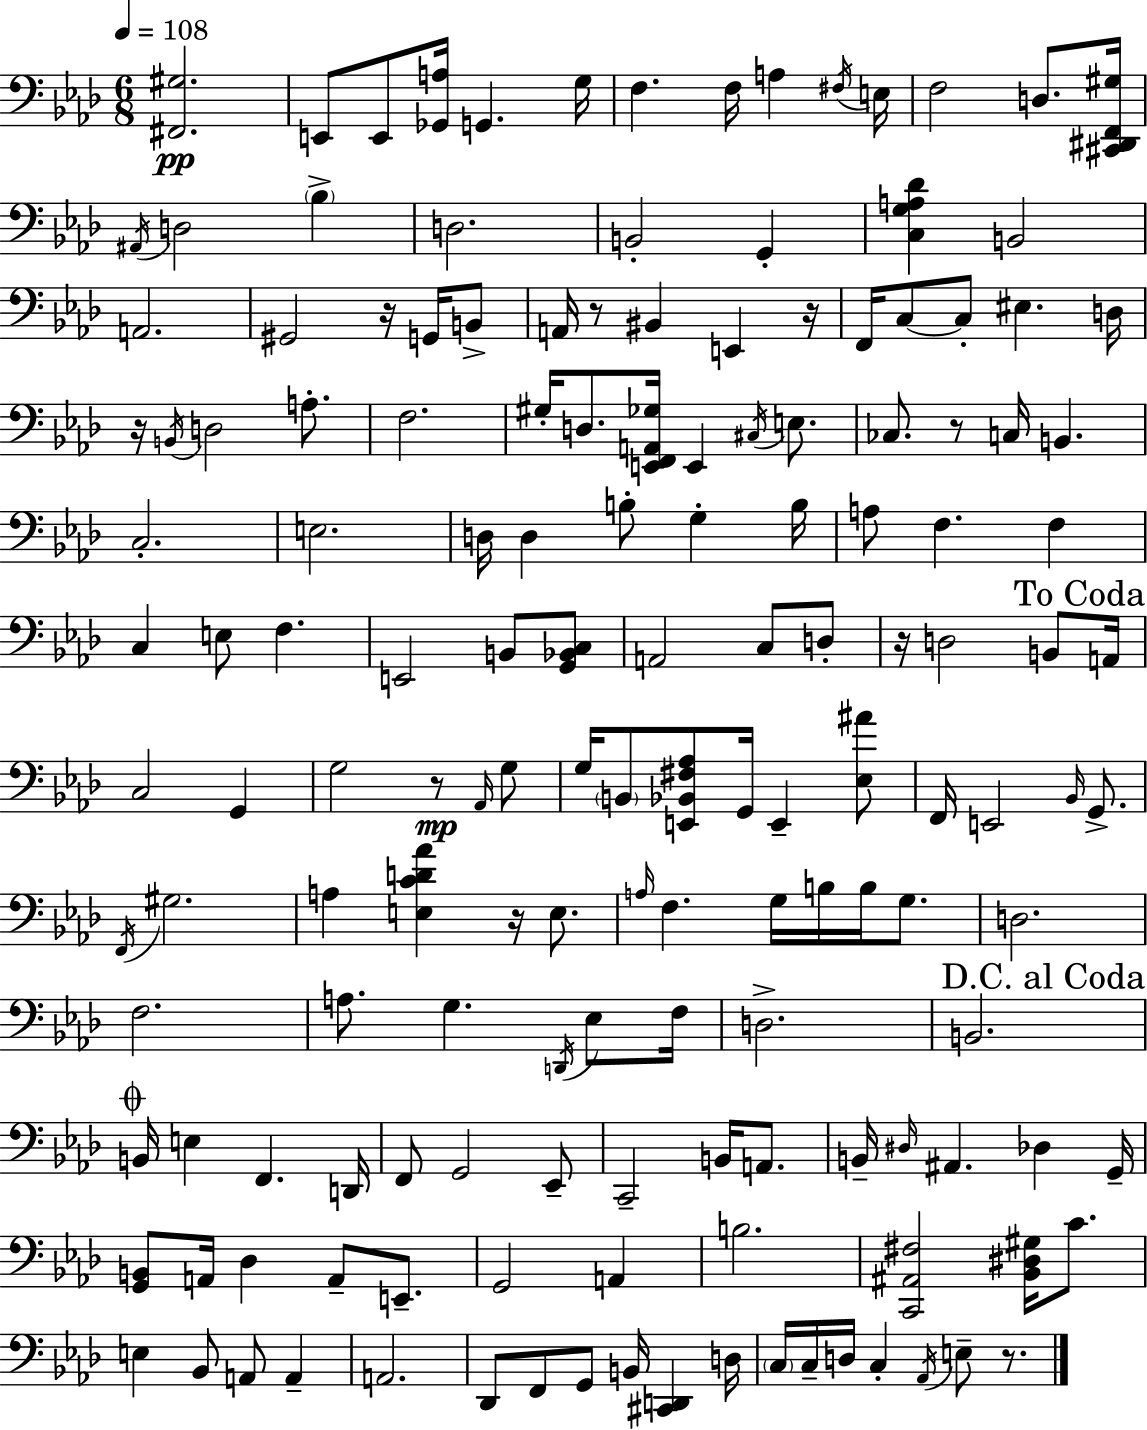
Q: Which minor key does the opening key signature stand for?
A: F minor